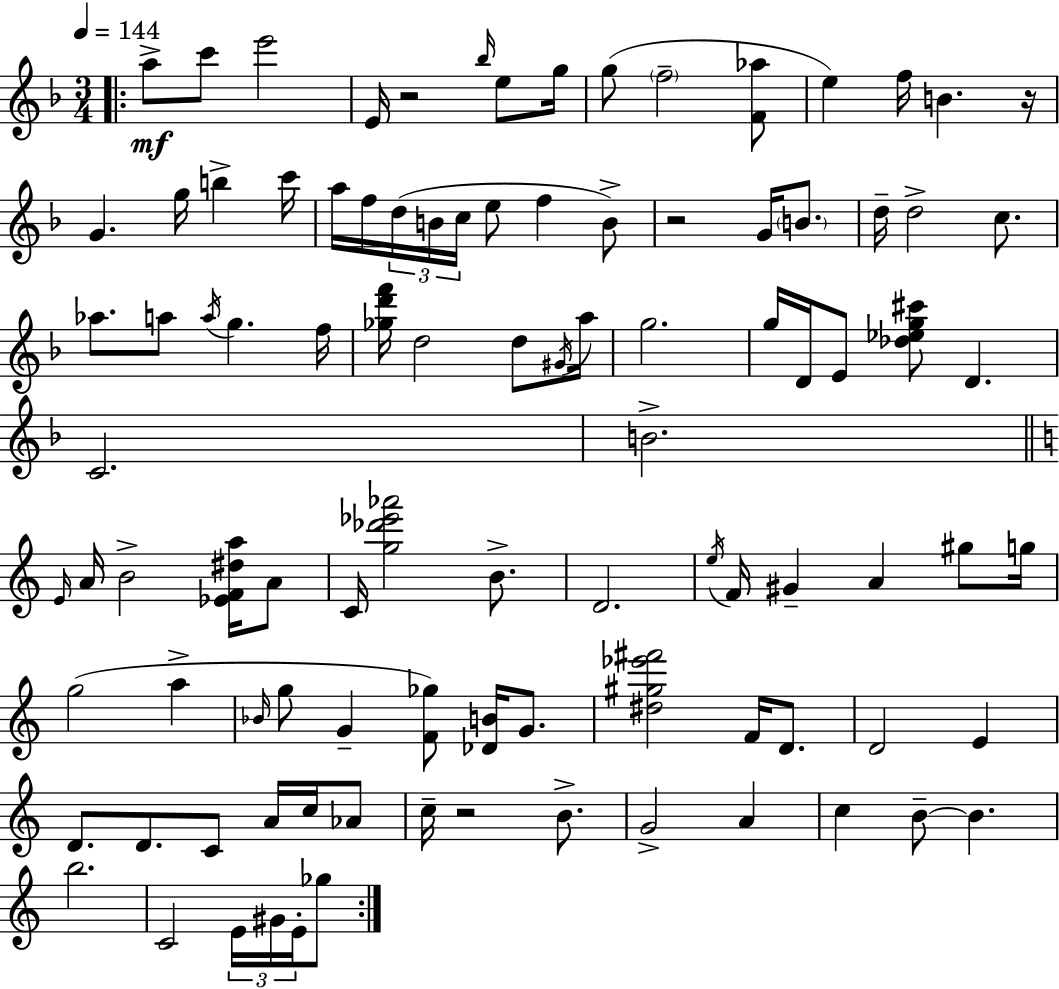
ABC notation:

X:1
T:
M:3/4
L:1/8
Q:1/4=144
K:Dm
|: !mf!!accent!a c' e'4 | E/2 z4 {b/2} e g/2 | (g !tenuto!f4 [F_a] | e2) f/2 =B3 z/2 |
G3 g/2 !accent!=b2 c'/2 | a/2 f/2 (3(d/2 =B/2 c/2 e f2 !accent!=B) | z4 G/2 =B3/2 | !tenuto!d/2 !accent!d4 c3/2 |
_a3/2 =a {/=a/2} g3 f/2 | [_gd'f']/2 d4 d {/^G/2} a/2 | g6 | g/2 D/2 E [_d_eg^c'] =D3 |
C6 | !accent!=B6 ||
K:Am
{E/2} A/2 !accent!B4 [_EF^da]/2 A | C/2 [g_d'_e'_a']4 !accent!B3/2 | D6 | {/e/2} F/2 !tenuto!^G2 A2 ^g =g/2 |
(g4 !accent!a2 | {_B/2} g !tenuto!G2 [F_g]) [_D=B]/2 =G3/2 | [^d^g_e'^f']4 =F/2 =D3/2 | D4 E2 |
D3/2 D3/2 C A/2 c/2 _A | !tenuto!c/2 z4 !accent!B3/2 | !accent!G4 A2 | c2 !tenuto!B- B3 |
b6 | C4 (3E/2 ^G/2 .E/2 _g :|